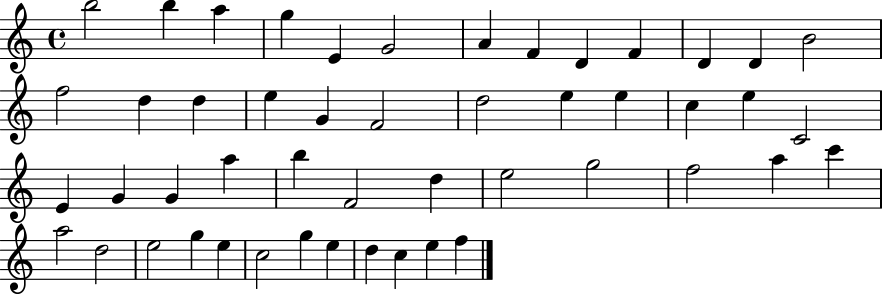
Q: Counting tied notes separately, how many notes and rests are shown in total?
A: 49